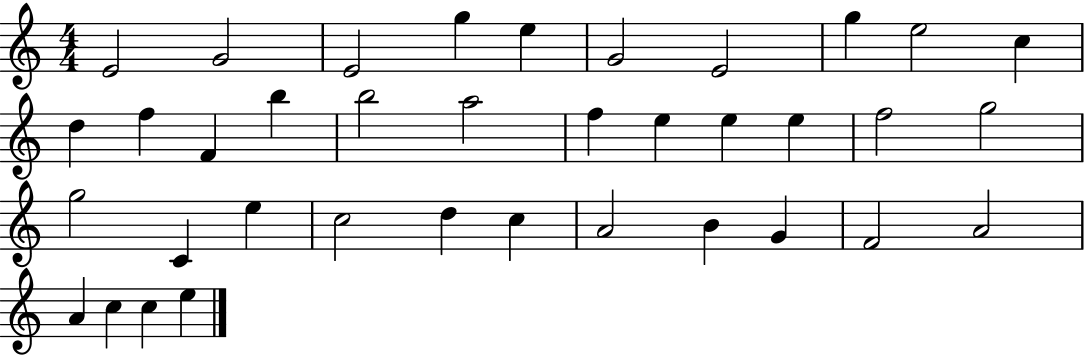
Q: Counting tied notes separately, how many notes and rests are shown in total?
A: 37